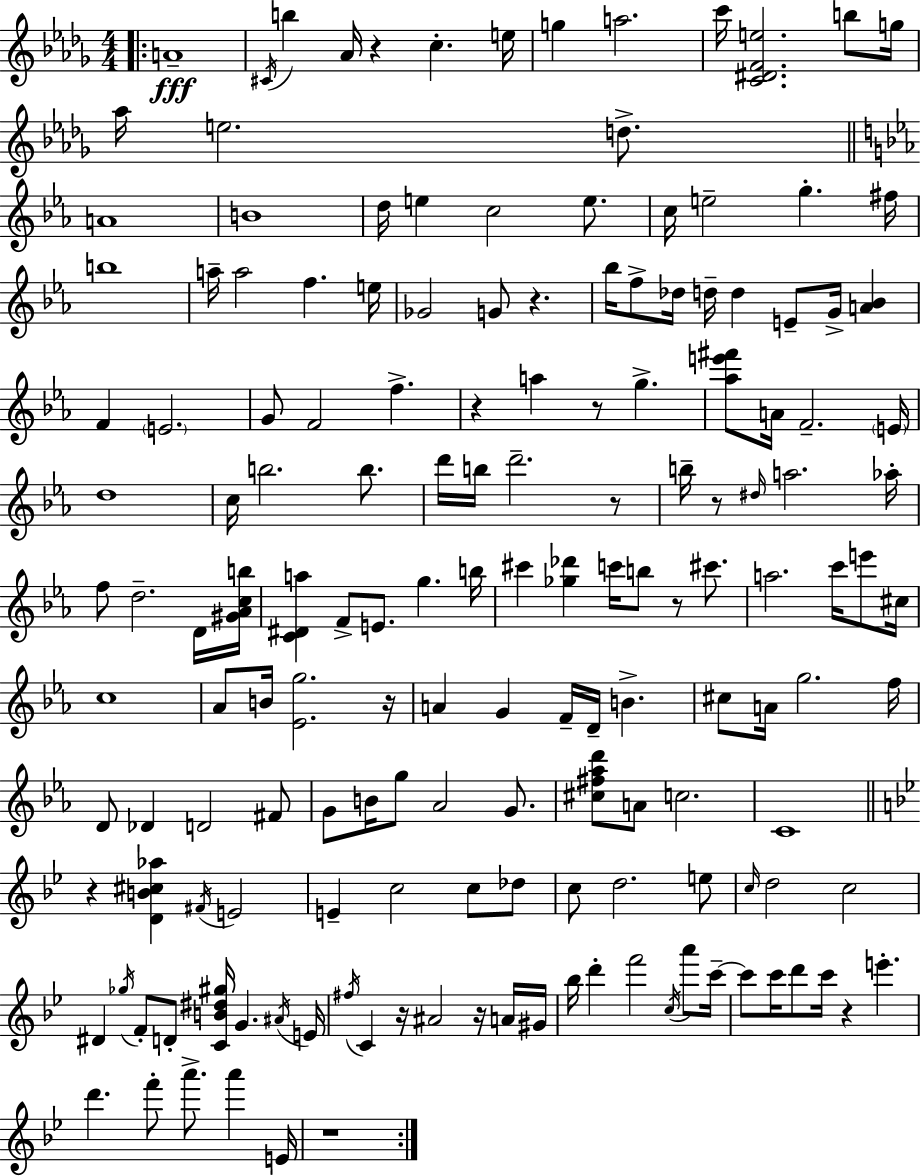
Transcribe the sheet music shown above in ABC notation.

X:1
T:
M:4/4
L:1/8
K:Bbm
|: !fff!!tenuto!=A8 | {/^C/2} =b2 A/2 z2 .=c3 =e/2 | =g2 =a6 | c'/2 [C^DF=e]6 =b =g/2 |
a/2 =e6 !accent!=d3/2 ||
K:Eb
=A8 | =B8 | d/2 =e2 c4 =e3/2 | c/2 !tenuto!=e4 .g3 ^f/2 |
=b8 | !tenuto!=a/2 =a4 f3 =e/2 | _G4 =G z3 | b/2 !accent!f _d/2 !tenuto!=d/2 =d2 !tenuto!=E !accent!G/2 [=AB]2 |
F2 =E6 | G F4 !accent!f3 | z2 =a2 z !accent!g3 | [a=e'^f'] =A/2 !tenuto!=F6 =E/2 |
d8 | c/2 =b6 =b3/2 | d'/2 =b/2 !tenuto!d'6 z | !tenuto!=b/2 z {^d/2} =a6 ._a/2 |
f !tenuto!d6 D/2 [^GAc=b]/2 | [C^D=a]2 !accent!F =E3/2 g3 =b/2 | ^c'2 [_g_d']2 =c'/2 =b z ^c'3/2 | =a6 c'/2 =e' ^c/2 |
c8 | A =B/2 [Eg]6 z/2 | =A2 G2 !tenuto!F/2 !tenuto!D/2 !accent!=B3 | ^c =A/2 g6 f/2 |
D _D2 =D4 ^F | G =B/2 g A4 G3/2 | [^c^fad'] =A =c6 | C8 ||
K:Gm
z2 [D=B^c_a]2 {/^F/2} =E4 | !tenuto!=E2 c4 c _d | c d6 =e | {c/2} d4 c4 |
^D2 {/_g/2} .F .=D [C=B^d^g]/2 =G3 {/^A/2} =E/2 | {/^f/2} C2 z/2 ^A4 z/2 =A/2 ^G/2 | b/2 .d'2 f'4 {/c/2} a' !tenuto!c'/2- | c' c'/2 d' c'/2 z2 .=e'3 |
d'3 .f' !accent!a'3/2 a'2 =E/2 | z8 :|